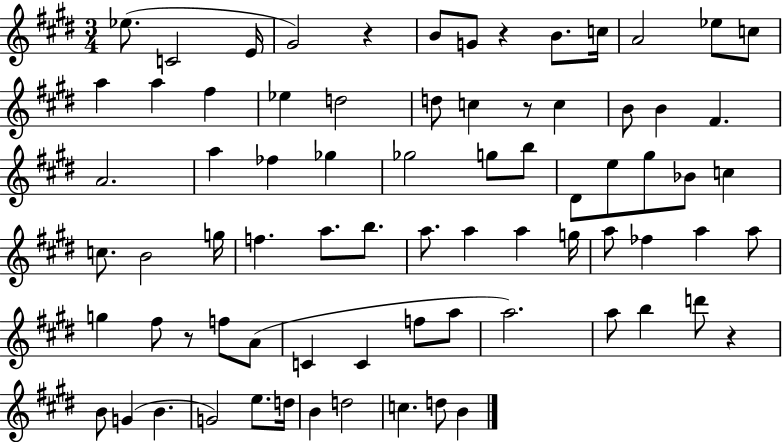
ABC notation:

X:1
T:
M:3/4
L:1/8
K:E
(_e3/2 =C4 =E/2 | G4) z2 | B =G z2 B3/2 =c/2 | A4 _e =c |
a2 a2 f2 | _e2 =d4 | =d =c2 z =c2 | B B2 F3 |
A6 | a2 _f2 _g2 | _g4 =g b | D e g _B =c2 |
=c3/2 B4 =g/2 | =f3 a3/2 b3/2 | a3/2 a2 a2 =g/2 | a _f2 a2 a |
=g2 f z =f (A | =C2 =C2 =f a | a6) | a b2 =d' z2 |
B (=G2 B3 | =G4) e3/2 =d/2 | B2 =d4 | =c3 =d B2 |]